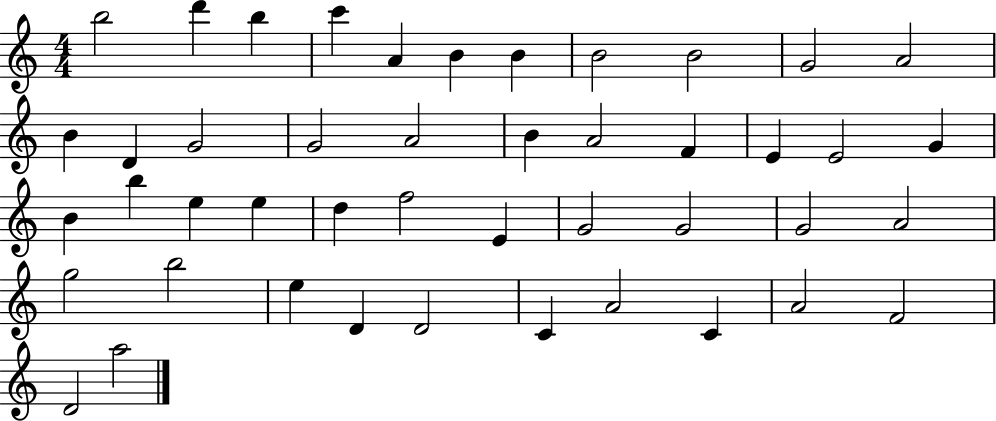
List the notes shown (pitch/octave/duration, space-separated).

B5/h D6/q B5/q C6/q A4/q B4/q B4/q B4/h B4/h G4/h A4/h B4/q D4/q G4/h G4/h A4/h B4/q A4/h F4/q E4/q E4/h G4/q B4/q B5/q E5/q E5/q D5/q F5/h E4/q G4/h G4/h G4/h A4/h G5/h B5/h E5/q D4/q D4/h C4/q A4/h C4/q A4/h F4/h D4/h A5/h